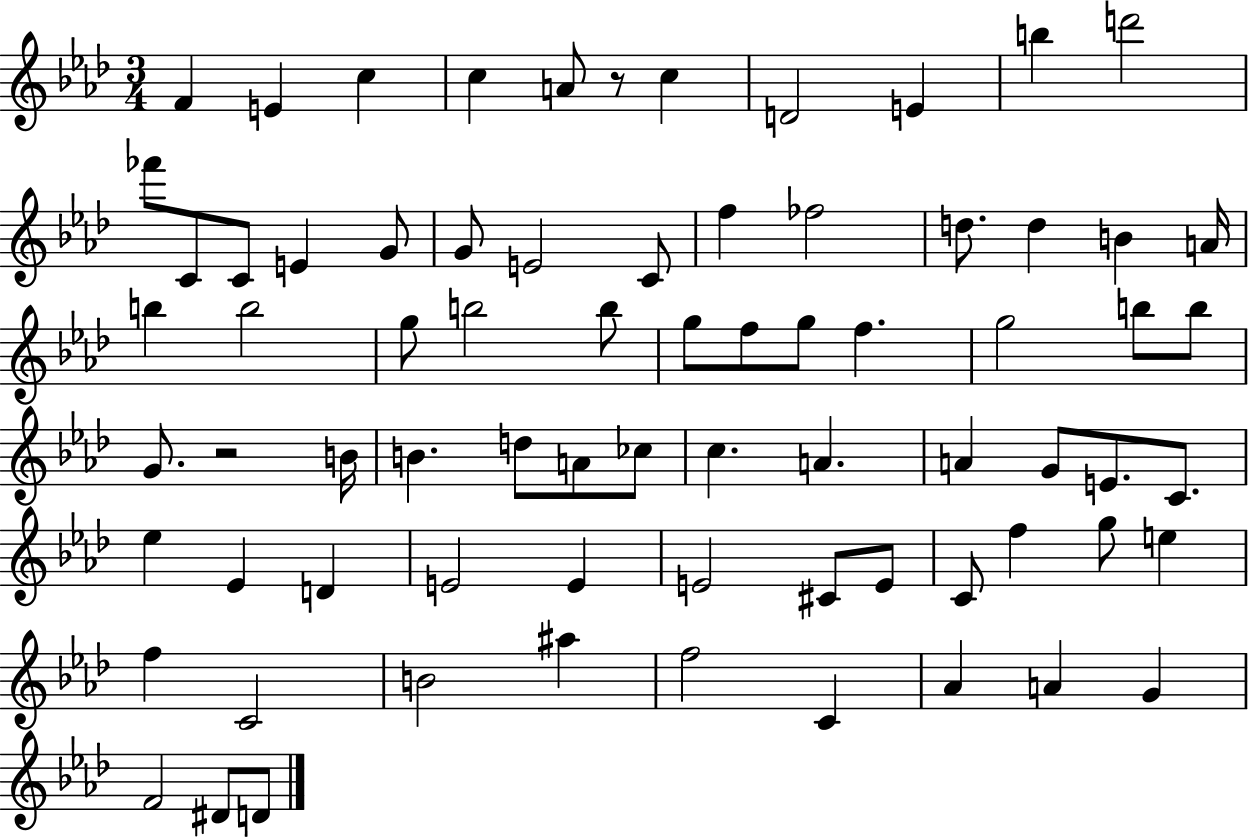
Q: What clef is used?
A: treble